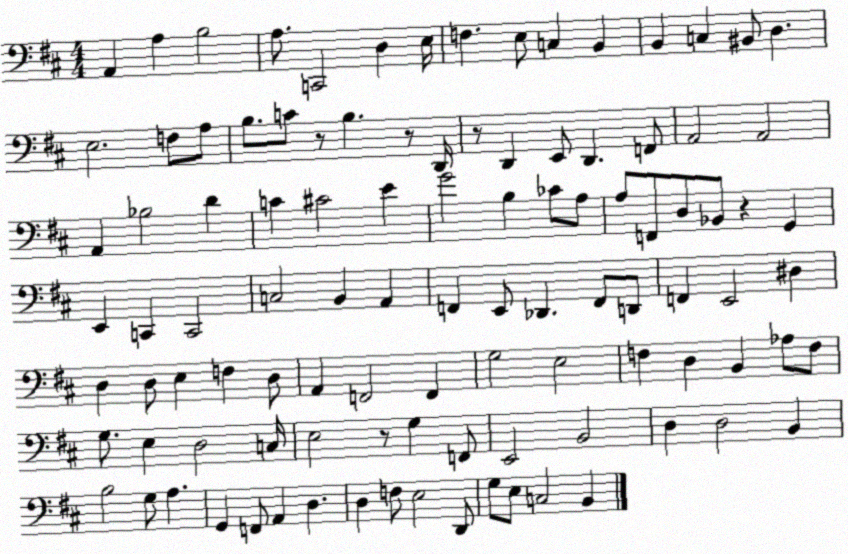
X:1
T:
M:4/4
L:1/8
K:D clef=bass
A,,2 A,2 B,4 | A,3/2 =C,,4 D,2 E,/2 | =F,3 E, =C,2 B,,2 | B,,2 =C,2 ^B,, D,3 |
E,6 =F, A, | B,3/2 =C z B,3 z D,,/2 | z D,,2 E,, D,,3 =F,, | A,,4 A,,4 |
A,,2 _B,4 D2 | =C2 ^C4 E2 | G4 B,2 _C A, | A, =F,, D, _B,, z2 G,,2 |
E,,2 =C,,2 =C,,4 | =C,4 B,,2 A,,2 | =F,,2 E,, _D,,3 =F,, =D,, | =F,,2 E,,4 ^D,2 |
D,2 D, E,2 =F,2 D, | A,,2 =F,,4 =F,,2 | G,4 E,4 | =F,2 D,2 B,,2 _A, =F, |
G,3/2 E,2 D,4 =C,/2 | E,4 z G,2 =F,, | E,,4 B,,4 | D,2 D,4 B,,2 |
B,4 G, A,3 | G,,2 =F,, A,,2 D,3 | D,2 =F, E,4 D,, | G, E, =C,4 B,,2 |]